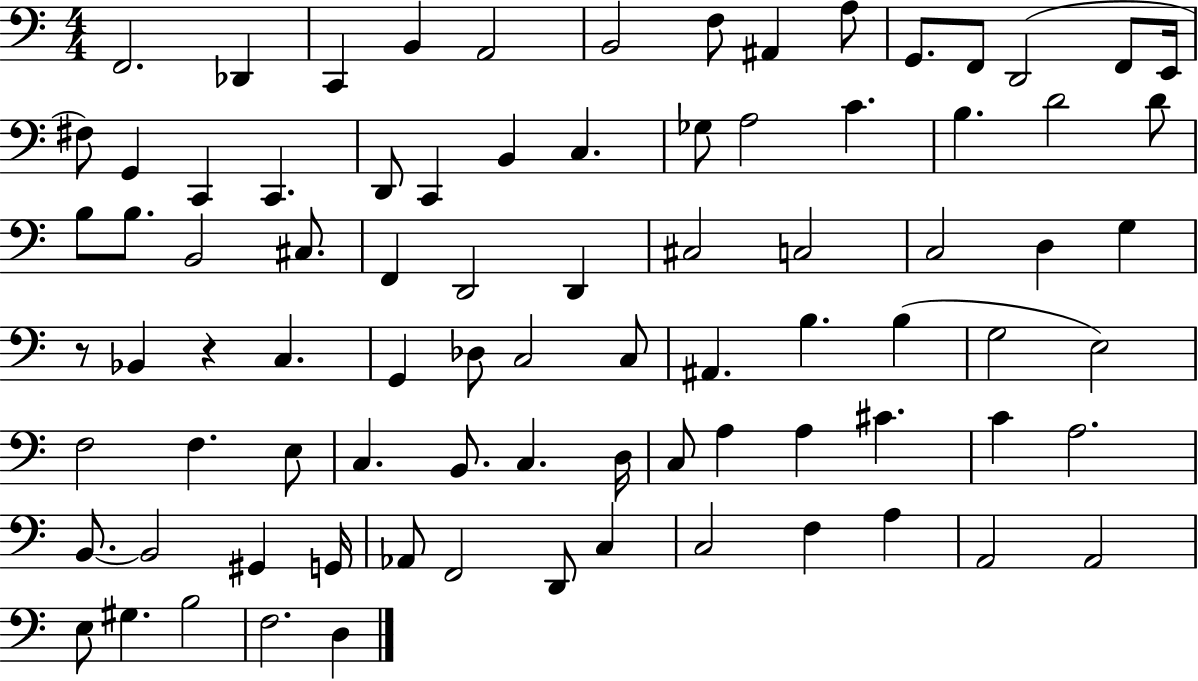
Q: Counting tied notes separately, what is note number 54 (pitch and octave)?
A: E3